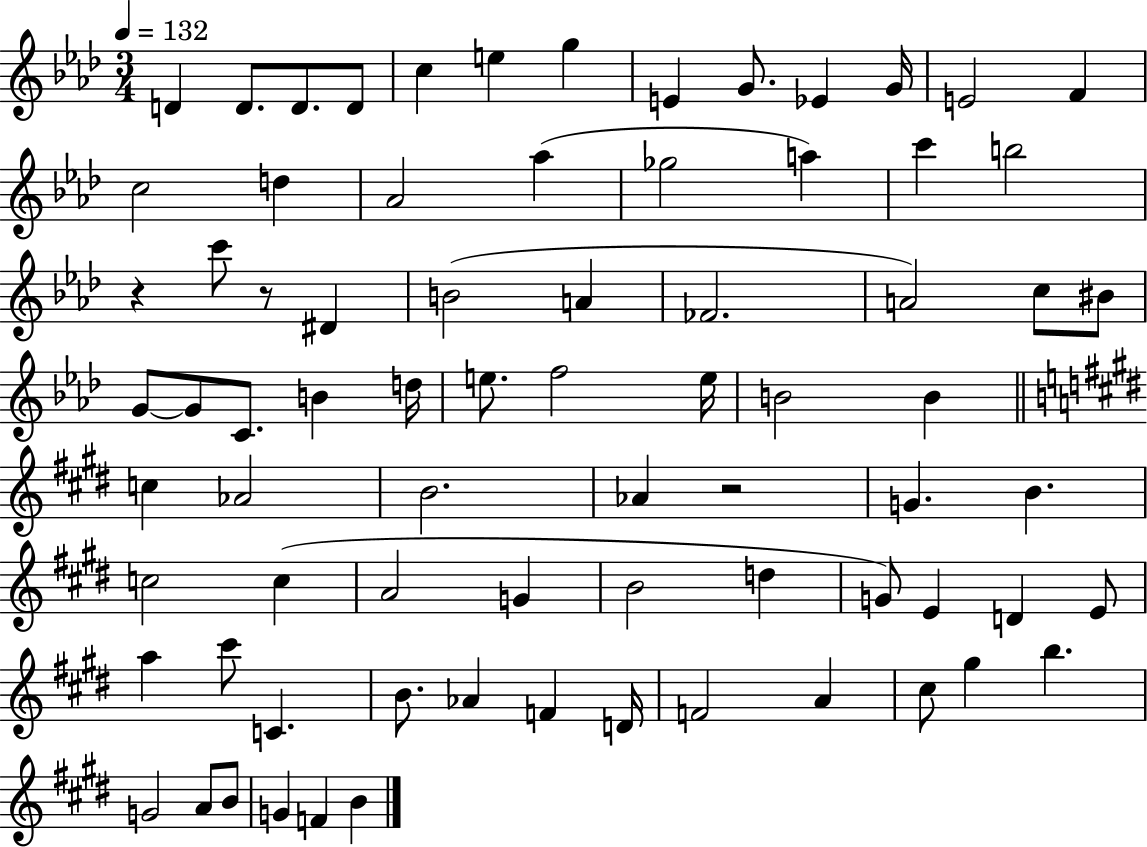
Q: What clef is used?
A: treble